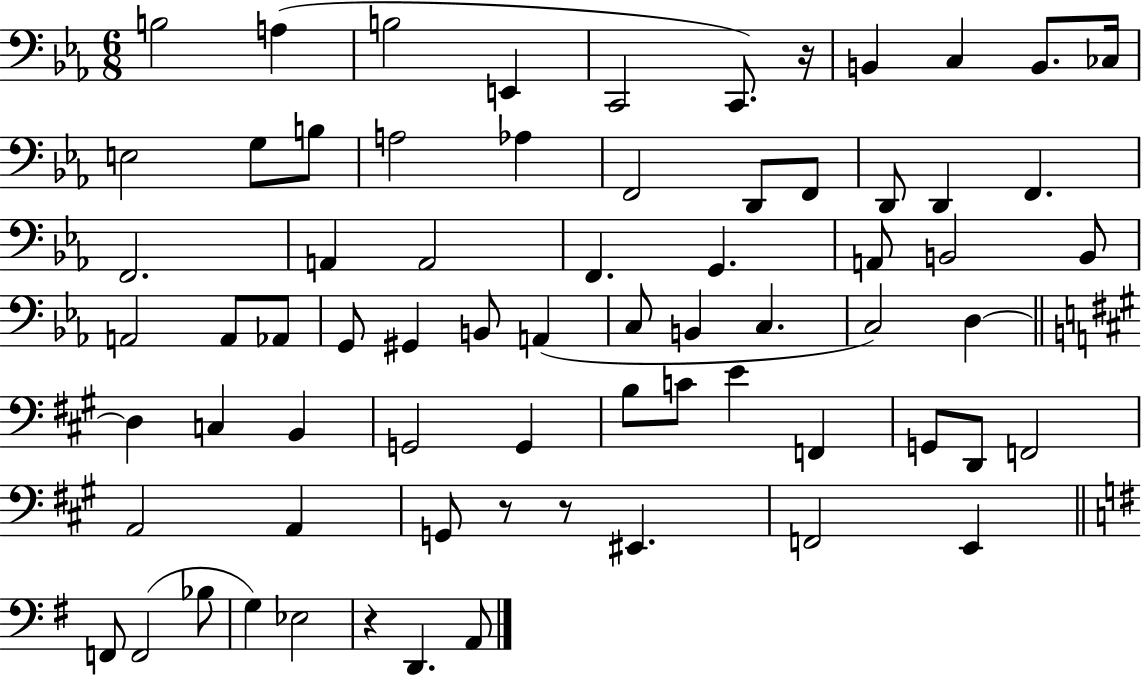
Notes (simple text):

B3/h A3/q B3/h E2/q C2/h C2/e. R/s B2/q C3/q B2/e. Cb3/s E3/h G3/e B3/e A3/h Ab3/q F2/h D2/e F2/e D2/e D2/q F2/q. F2/h. A2/q A2/h F2/q. G2/q. A2/e B2/h B2/e A2/h A2/e Ab2/e G2/e G#2/q B2/e A2/q C3/e B2/q C3/q. C3/h D3/q D3/q C3/q B2/q G2/h G2/q B3/e C4/e E4/q F2/q G2/e D2/e F2/h A2/h A2/q G2/e R/e R/e E#2/q. F2/h E2/q F2/e F2/h Bb3/e G3/q Eb3/h R/q D2/q. A2/e